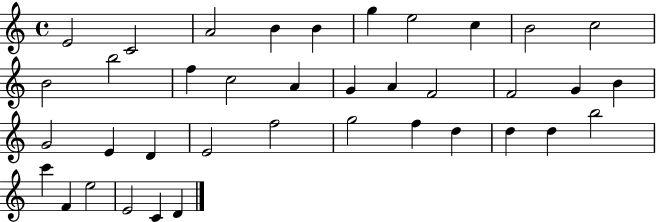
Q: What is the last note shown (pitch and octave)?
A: D4